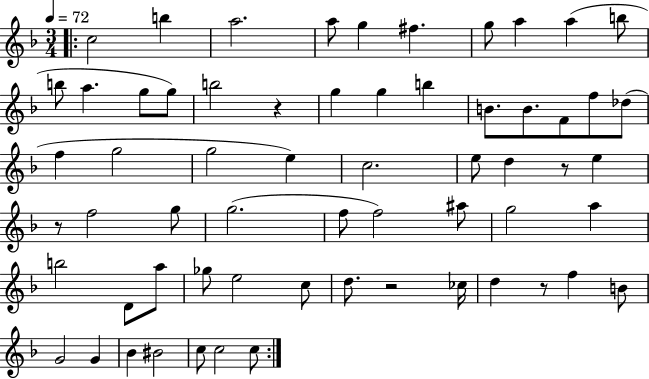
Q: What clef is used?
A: treble